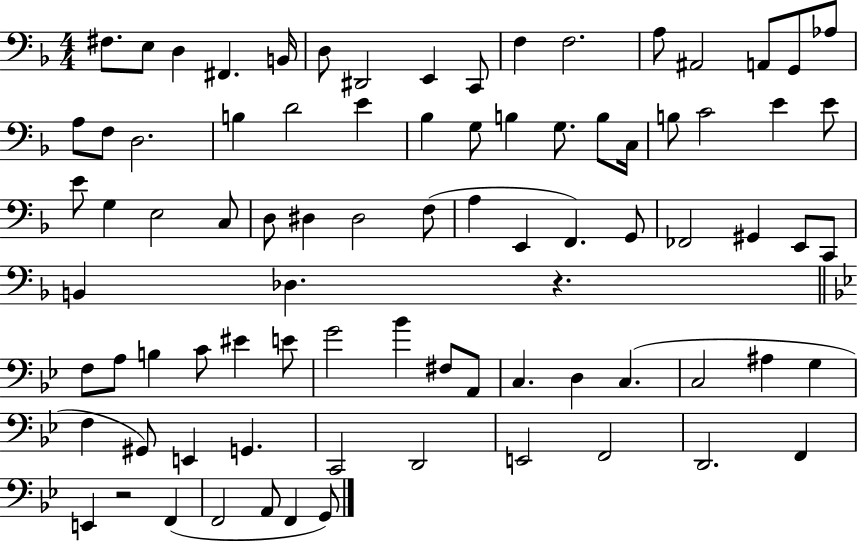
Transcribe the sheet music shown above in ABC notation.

X:1
T:
M:4/4
L:1/8
K:F clef=bass
^F,3/2 E, D,2 ^F,,3 =B,,/2 | D, ^D,,4 E,,2 C,, | F,2 F,6 | A, ^A,,4 =A,, G,, _A, |
A, F, D,6 | =B,2 D4 E2 | B,2 G, =B,2 G,3/2 =B, C,/2 | =B, C4 E2 E |
E G,2 E,4 C, | D, ^D,2 ^D,4 (F, | A,2 E,,2 F,,3) G,, | _F,,4 ^G,,2 E,, C,, |
=B,,2 _D,3 z3 ||
K:Bb clef=bass
F, A, =B,2 C ^E2 =E | G4 B2 ^F, A,, | C,3 D,2 (C,3 | C,4 ^A,2 G,2 |
F,2 ^G,,) =E,,2 =G,,3 | C,,4 D,,4 | =E,,4 F,,4 | D,,6 F,,2 |
=E,,2 z4 (F,,2 | F,,4 A,, F,,2 G,,) |]